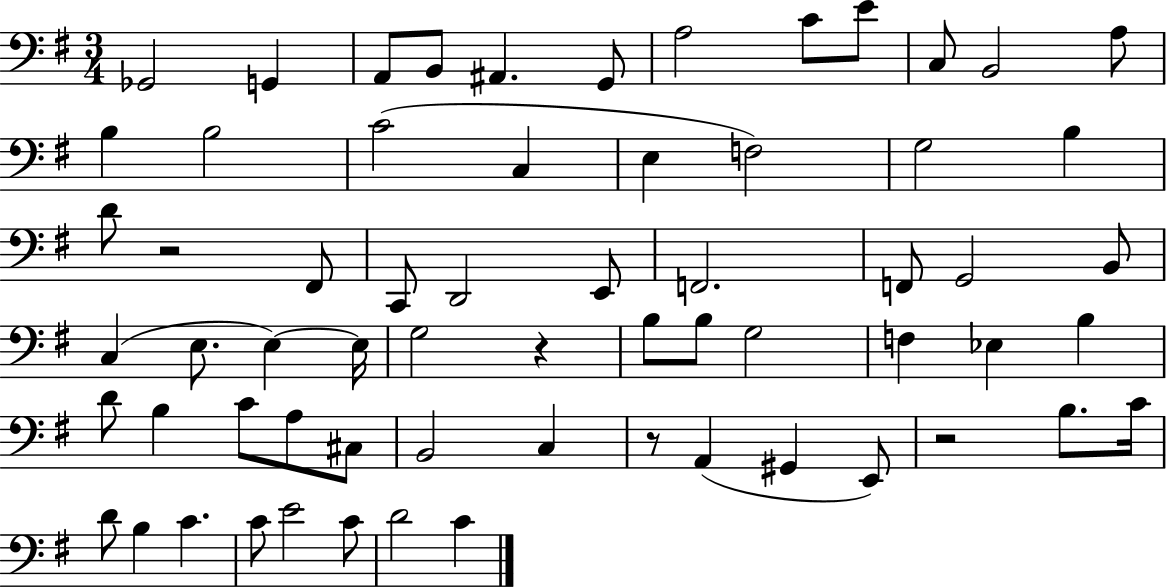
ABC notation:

X:1
T:
M:3/4
L:1/8
K:G clef=bass
_G,,4 =G,,2 | A,, B,, ^A,,3 G,, | A,4 C E | C, B,,4 A, |
B,2 B,4 | (C4 C,2 | E,2 =F,4) | G,4 B,2 |
D z4 F,, | C,, D,,4 E,, | =F,,6 | =F,, G,,4 B,, |
(C,2 E,3/2 E,2-) E,/2 | G,4 z2 | B, B, G,4 | =F,2 _E,2 B,2 |
D B,2 C A, ^C, | B,,4 C,2 | z (A,,2 ^G,,2 E,,) | z4 B,3/2 C/2 |
D B,2 C3 | C E4 C | D4 C2 |]